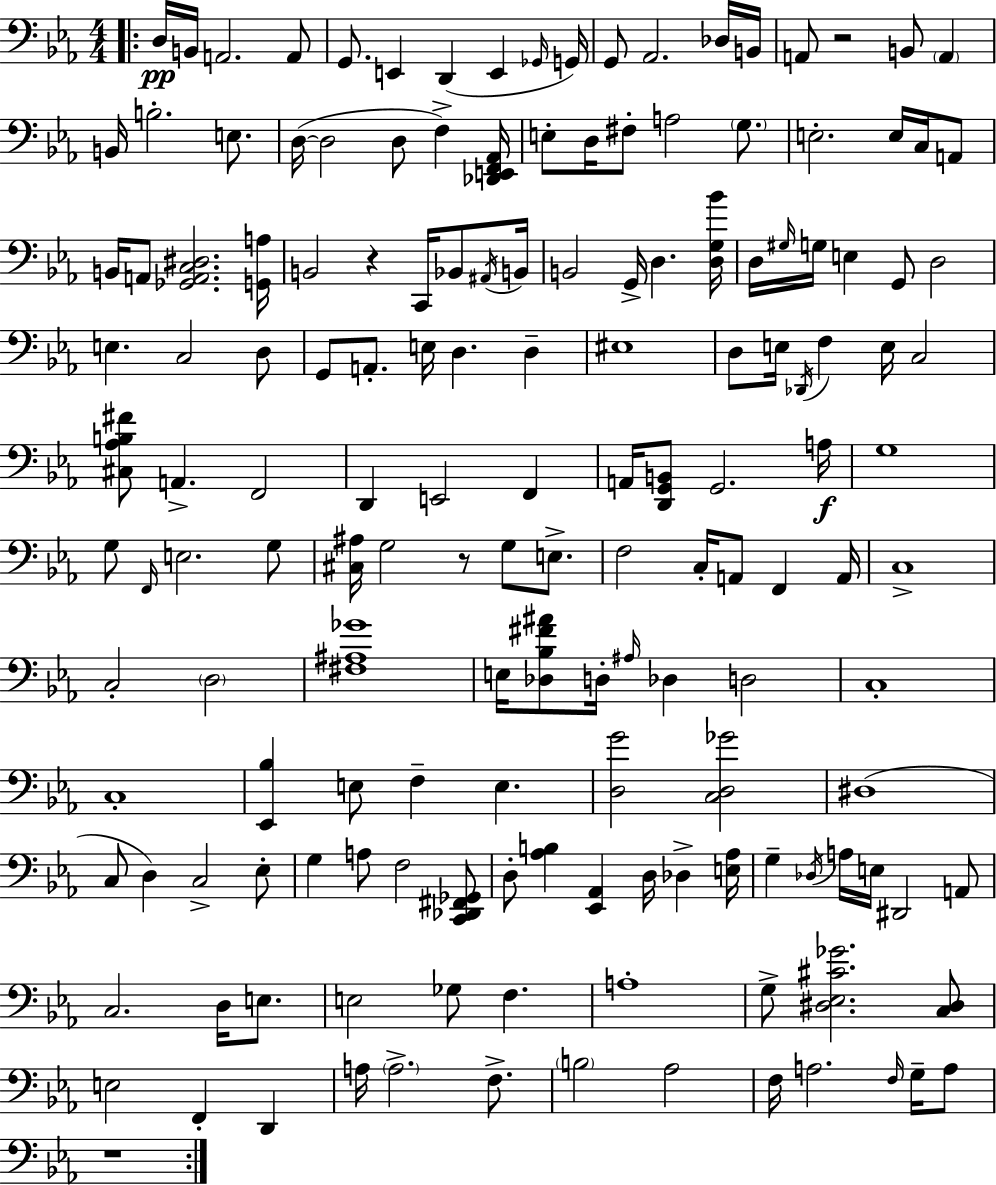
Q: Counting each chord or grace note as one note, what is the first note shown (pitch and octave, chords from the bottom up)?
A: D3